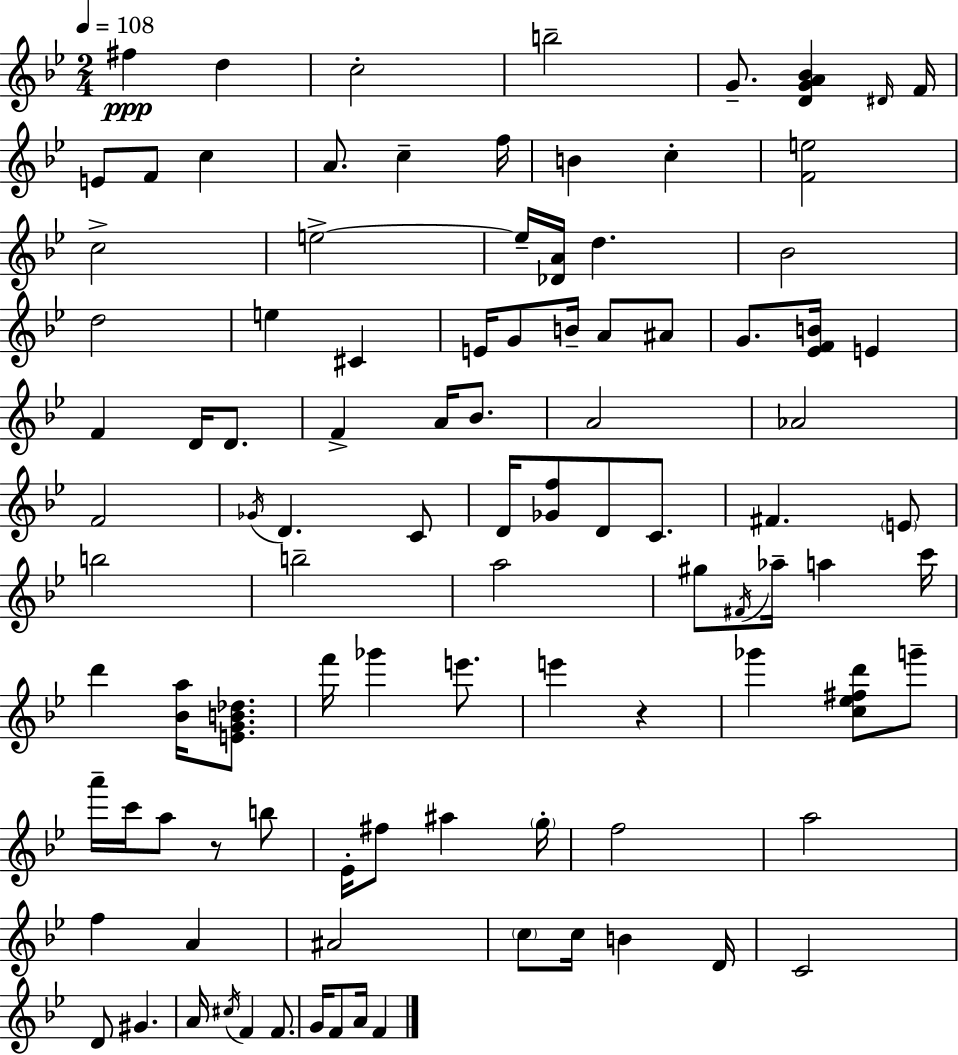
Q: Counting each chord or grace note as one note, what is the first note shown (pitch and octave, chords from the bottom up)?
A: F#5